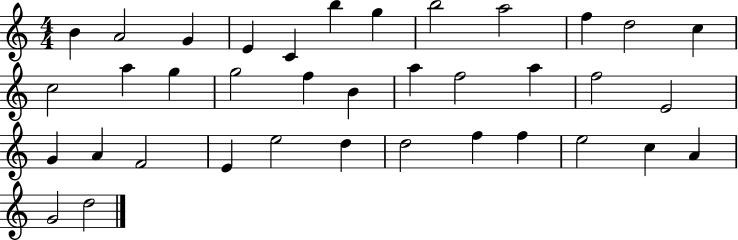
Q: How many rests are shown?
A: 0